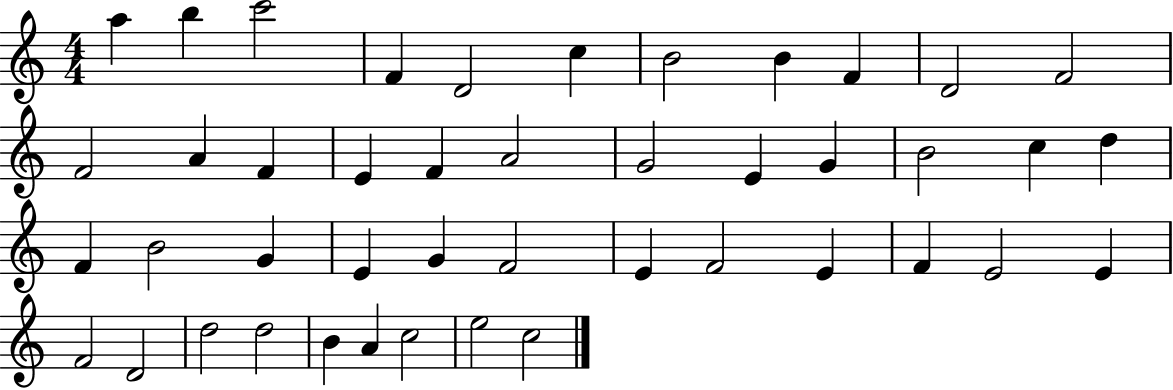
{
  \clef treble
  \numericTimeSignature
  \time 4/4
  \key c \major
  a''4 b''4 c'''2 | f'4 d'2 c''4 | b'2 b'4 f'4 | d'2 f'2 | \break f'2 a'4 f'4 | e'4 f'4 a'2 | g'2 e'4 g'4 | b'2 c''4 d''4 | \break f'4 b'2 g'4 | e'4 g'4 f'2 | e'4 f'2 e'4 | f'4 e'2 e'4 | \break f'2 d'2 | d''2 d''2 | b'4 a'4 c''2 | e''2 c''2 | \break \bar "|."
}